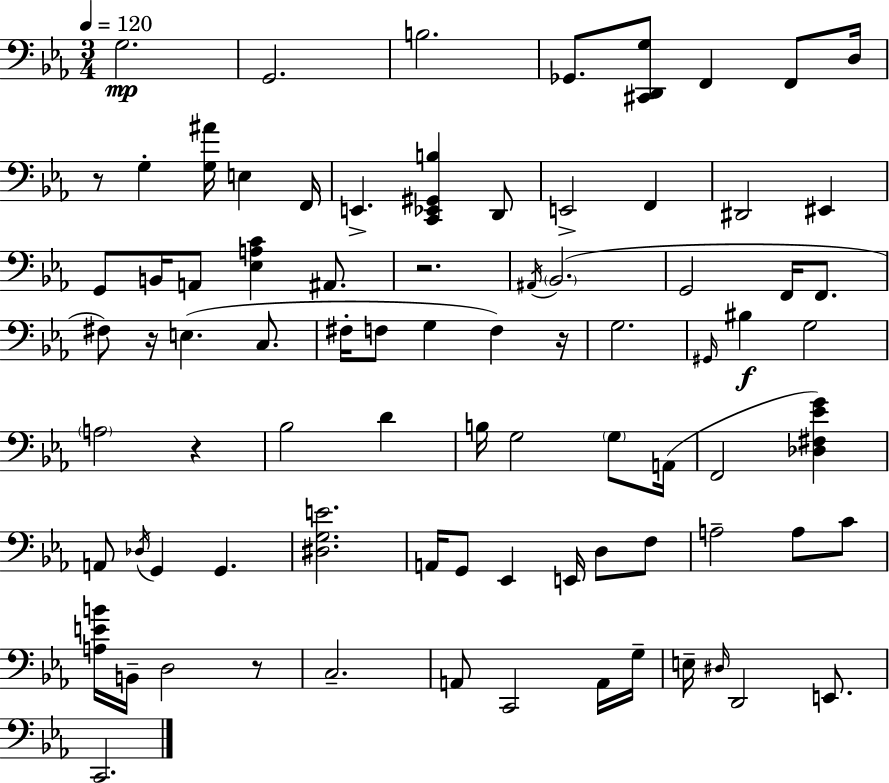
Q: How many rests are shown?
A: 6